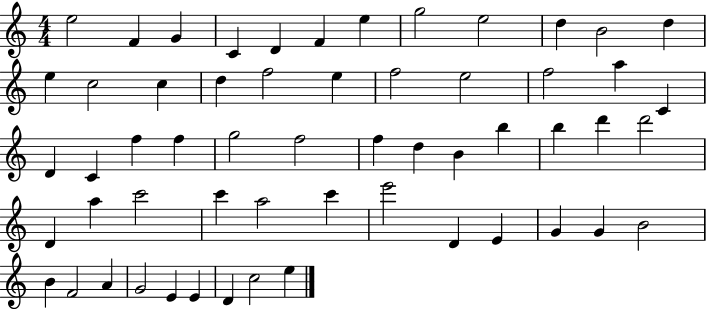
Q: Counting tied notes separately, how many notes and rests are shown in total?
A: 57